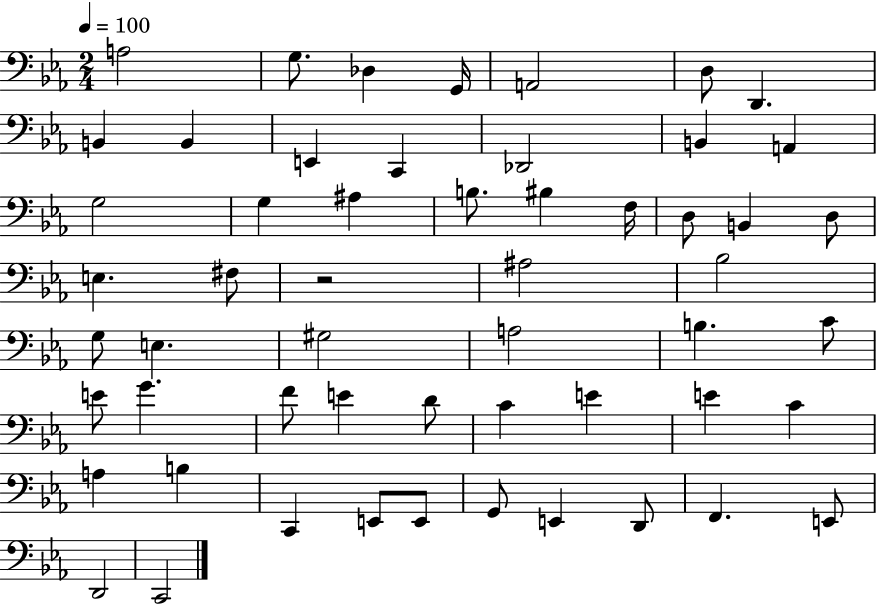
{
  \clef bass
  \numericTimeSignature
  \time 2/4
  \key ees \major
  \tempo 4 = 100
  a2 | g8. des4 g,16 | a,2 | d8 d,4. | \break b,4 b,4 | e,4 c,4 | des,2 | b,4 a,4 | \break g2 | g4 ais4 | b8. bis4 f16 | d8 b,4 d8 | \break e4. fis8 | r2 | ais2 | bes2 | \break g8 e4. | gis2 | a2 | b4. c'8 | \break e'8 g'4. | f'8 e'4 d'8 | c'4 e'4 | e'4 c'4 | \break a4 b4 | c,4 e,8 e,8 | g,8 e,4 d,8 | f,4. e,8 | \break d,2 | c,2 | \bar "|."
}